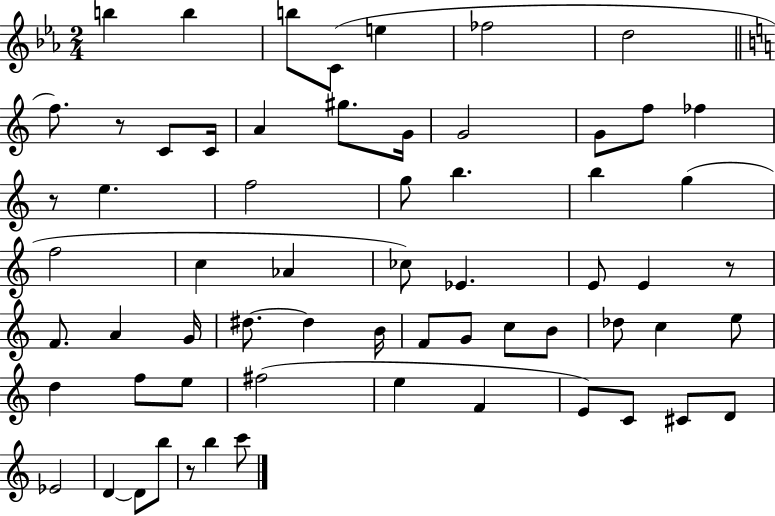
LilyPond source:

{
  \clef treble
  \numericTimeSignature
  \time 2/4
  \key ees \major
  b''4 b''4 | b''8 c'8( e''4 | fes''2 | d''2 | \break \bar "||" \break \key c \major f''8.) r8 c'8 c'16 | a'4 gis''8. g'16 | g'2 | g'8 f''8 fes''4 | \break r8 e''4. | f''2 | g''8 b''4. | b''4 g''4( | \break f''2 | c''4 aes'4 | ces''8) ees'4. | e'8 e'4 r8 | \break f'8. a'4 g'16 | dis''8.~ dis''4 b'16 | f'8 g'8 c''8 b'8 | des''8 c''4 e''8 | \break d''4 f''8 e''8 | fis''2( | e''4 f'4 | e'8) c'8 cis'8 d'8 | \break ees'2 | d'4~ d'8 b''8 | r8 b''4 c'''8 | \bar "|."
}